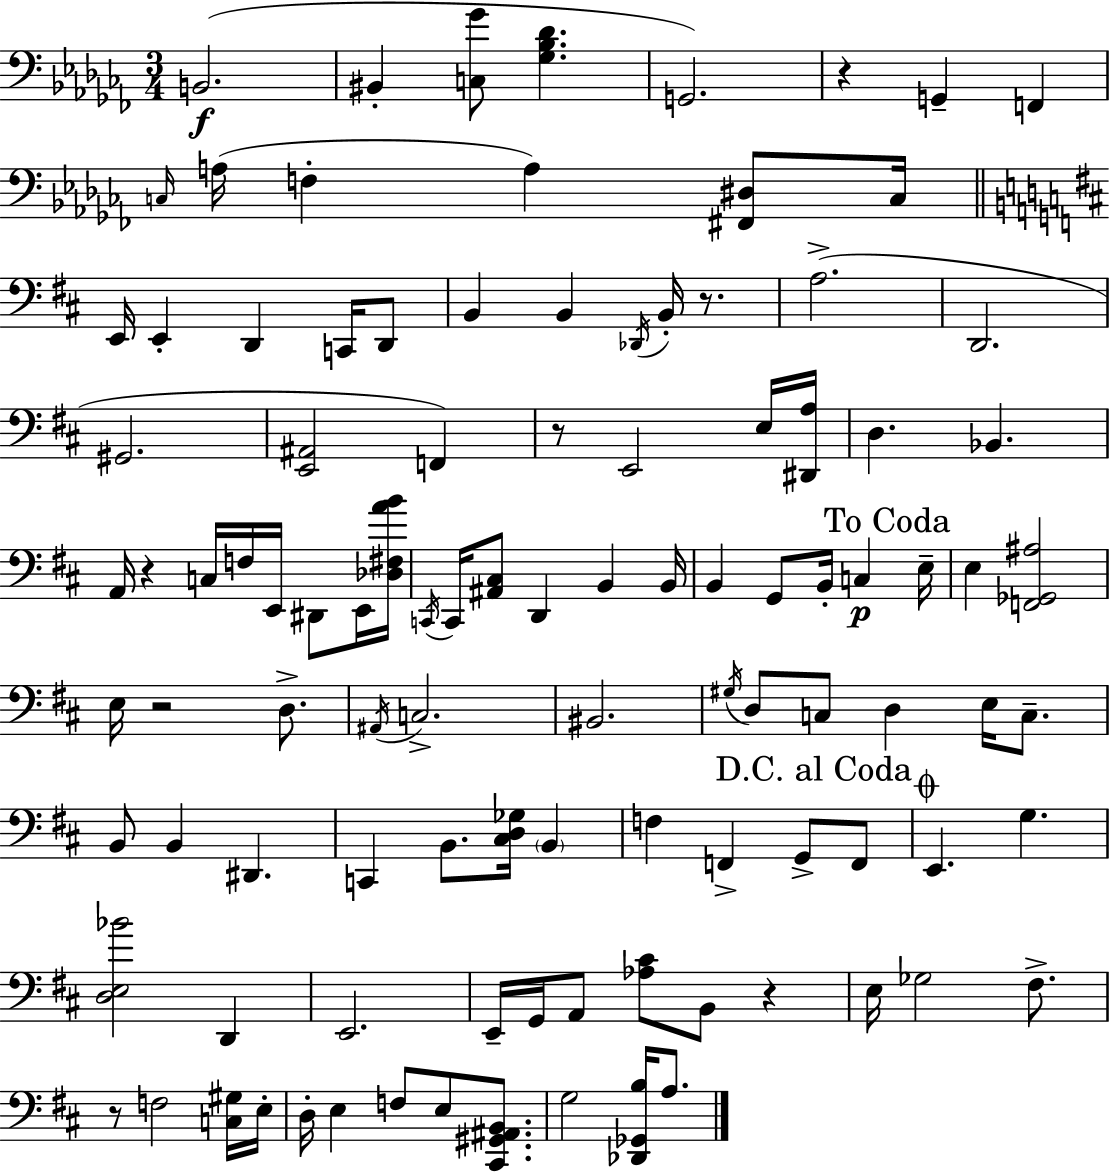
{
  \clef bass
  \numericTimeSignature
  \time 3/4
  \key aes \minor
  b,2.(\f | bis,4-. <c ges'>8 <ges bes des'>4. | g,2.) | r4 g,4-- f,4 | \break \grace { c16 }( a16 f4-. a4) <fis, dis>8 c16 | \bar "||" \break \key d \major e,16 e,4-. d,4 c,16 d,8 | b,4 b,4 \acciaccatura { des,16 } b,16-. r8. | a2.->( | d,2. | \break gis,2. | <e, ais,>2 f,4) | r8 e,2 e16 <dis, a>16 | d4. bes,4. | \break a,16 r4 c16 f16 e,16 dis,8 e,16 <des fis a' b'>16 | \acciaccatura { c,16 } c,16 <ais, cis>8 d,4 b,4 b,16 | b,4 g,8 b,16-. c4\p e16-- | \once \override Score.RehearsalMark.break-visibility = #begin-of-line-invisible \once \override Score.RehearsalMark.self-alignment-X = #RIGHT \mark "To Coda" e4 <f, ges, ais>2 | \break e16 r2 d8.-> | \acciaccatura { ais,16 } c2.-> | bis,2. | \acciaccatura { gis16 } d8 c8 d4 e16 c8.-- | \break b,8 b,4 dis,4. | c,4 b,8. <cis d ges>16 \parenthesize b,4 | f4 f,4-> g,8-> f,8 | \once \override Score.RehearsalMark.break-visibility = #begin-of-line-invisible \once \override Score.RehearsalMark.self-alignment-X = #RIGHT \mark "D.C. al Coda" <>^\markup { \musicglyph "scripts.coda" } e,4. g4. | \break <d e bes'>2 d,4 | e,2. | e,16-- g,16 a,8 <aes cis'>8 b,8 r4 | e16 ges2 fis8.-> | \break r8 f2 <c gis>16 e16-. | d16-. e4 f8 e8 <cis, gis, ais, b,>8. | g2 <des, ges, b>16 a8. | \bar "|."
}